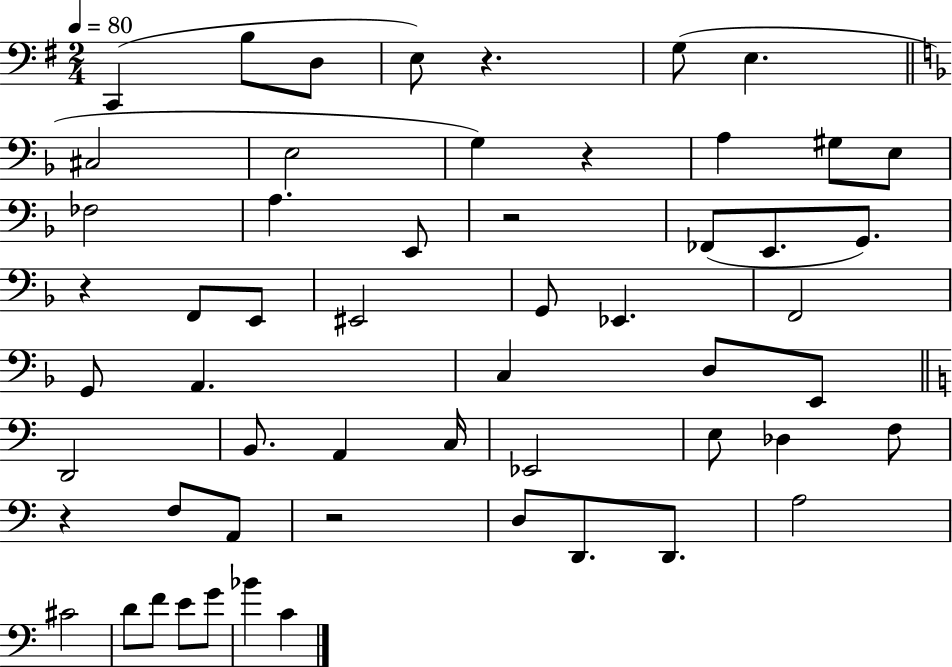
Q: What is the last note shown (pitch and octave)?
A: C4